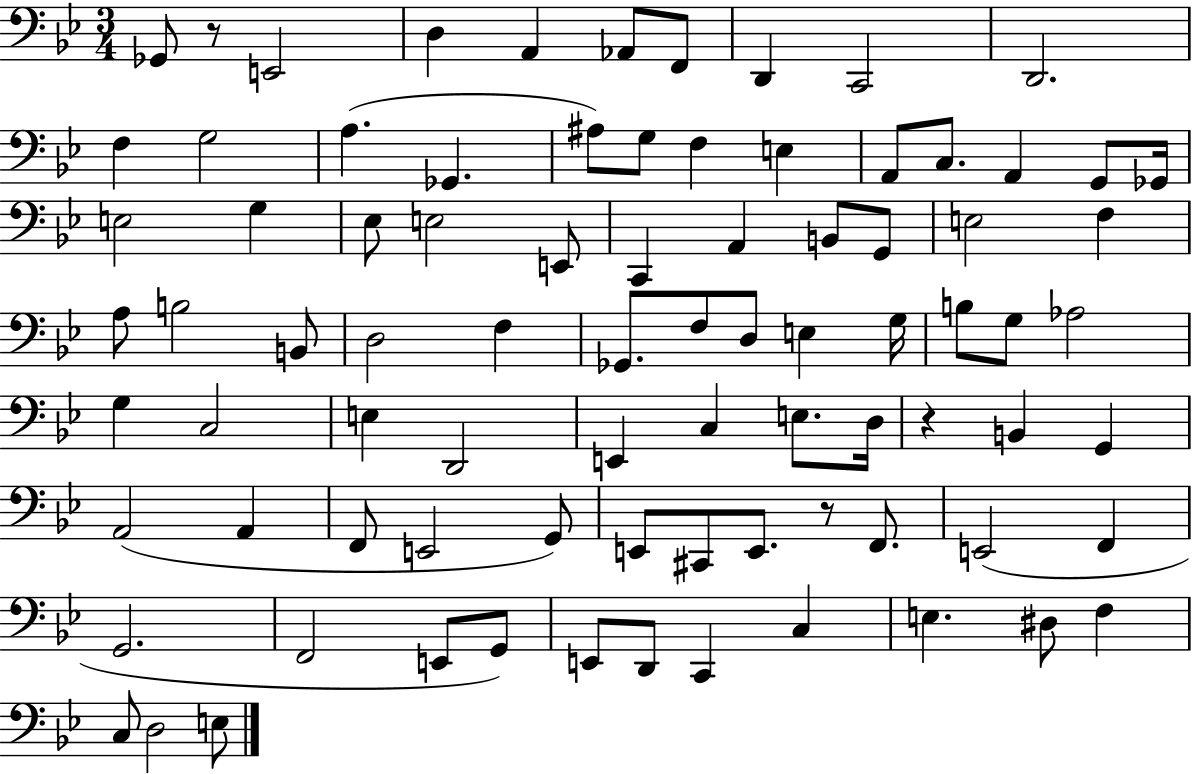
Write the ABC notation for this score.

X:1
T:
M:3/4
L:1/8
K:Bb clef=bass
_G,, z =E,,4 | D,2 A,,2 _A,, F,, | D,,2 C,,4 | D,,6 |
F,2 G,4 | (A,3 _G,,3 | ^A,) G, F,2 =E,2 | A,, C,3/2 A,,2 G,, _G,,/2 |
=E,4 G,2 | E, =E,4 =E,, | C,,2 A,,2 =B,, G,, | =E,4 F,2 |
A, =B,4 =B,, | D,4 F,2 | _G,,3/2 F, D, =E,2 =G,/2 | =B, G, _A,4 |
G,2 C,4 | =E,2 D,,4 | =E,,2 C,2 =E,3/2 D,/2 | z2 =B,,2 G,,2 |
(A,,4 A,,2 | F,, =E,,4 G,,) | =E,, ^C,, =E,,3/2 z F,,3/2 | (=E,,4 F,,2 |
G,,6 | F,,4 =E,, G,,) | =E,, D,, C,,2 C,2 | =E,3 ^D, F,2 |
C, D,4 =E, |]